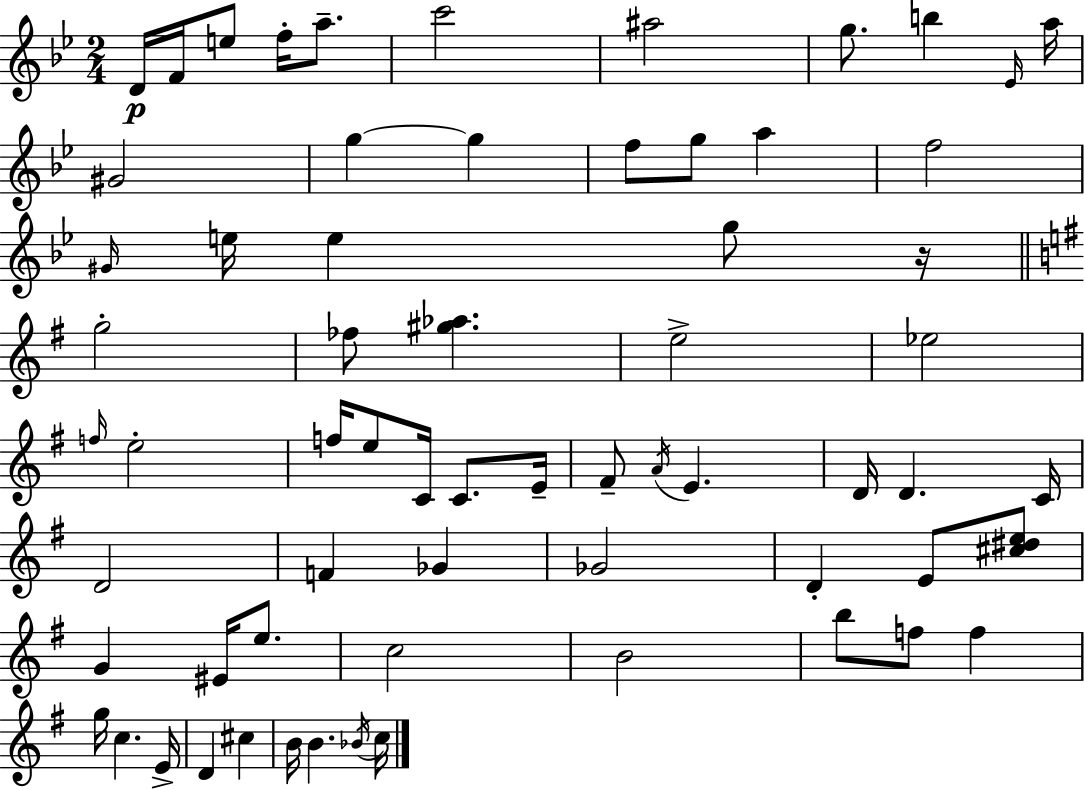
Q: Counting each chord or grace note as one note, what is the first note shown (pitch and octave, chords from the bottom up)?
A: D4